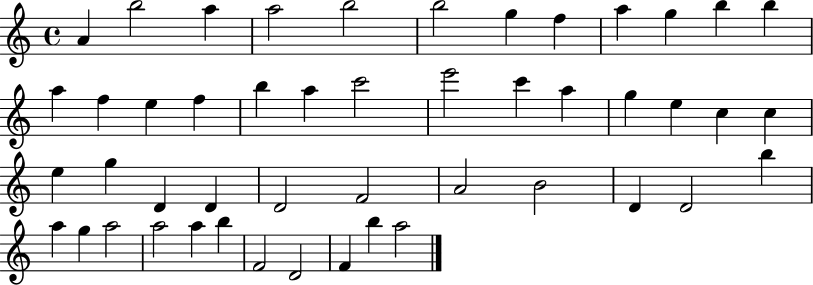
{
  \clef treble
  \time 4/4
  \defaultTimeSignature
  \key c \major
  a'4 b''2 a''4 | a''2 b''2 | b''2 g''4 f''4 | a''4 g''4 b''4 b''4 | \break a''4 f''4 e''4 f''4 | b''4 a''4 c'''2 | e'''2 c'''4 a''4 | g''4 e''4 c''4 c''4 | \break e''4 g''4 d'4 d'4 | d'2 f'2 | a'2 b'2 | d'4 d'2 b''4 | \break a''4 g''4 a''2 | a''2 a''4 b''4 | f'2 d'2 | f'4 b''4 a''2 | \break \bar "|."
}